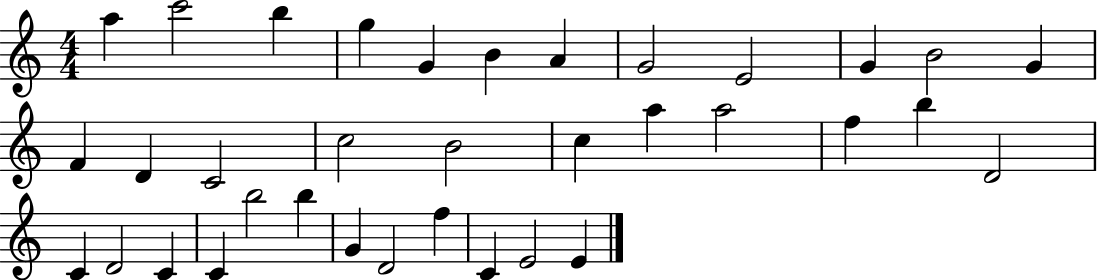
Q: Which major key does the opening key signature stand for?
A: C major